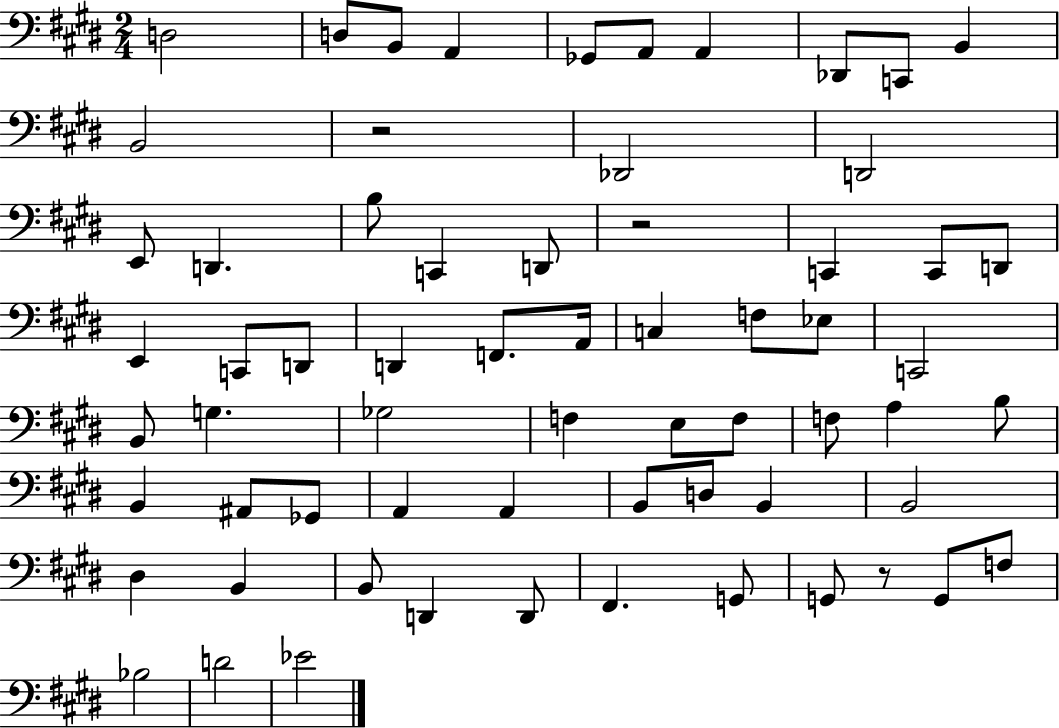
X:1
T:
M:2/4
L:1/8
K:E clef=bass
=D,4 | =D, B,, A,,2 | _G,, A,, A,,2 | _D,, =C,, B,,2 |
B,,4 | z4 | _D,,4 | =D,,4 |
E,, =D,,3 | B, =C,,2 =D,, | z4 | =C,,2 =C,, =D,, |
E,,2 =C,, =D,, | =D,,2 =F,,3/2 A,,/2 | =C,2 =F, _E, | =C,,4 |
B,, =G,3 | _G,4 | =F,2 E, =F, | =F, A,2 B, |
B,,2 ^A,, _G,, | A,,2 A,,2 | B,, =D, B,,2 | B,,4 |
D,2 B,,2 | B,, =D,,2 =D,, | F,,3 =G,, | =G,, z =G,, =F, |
_B,4 | =D4 | _E4 |]